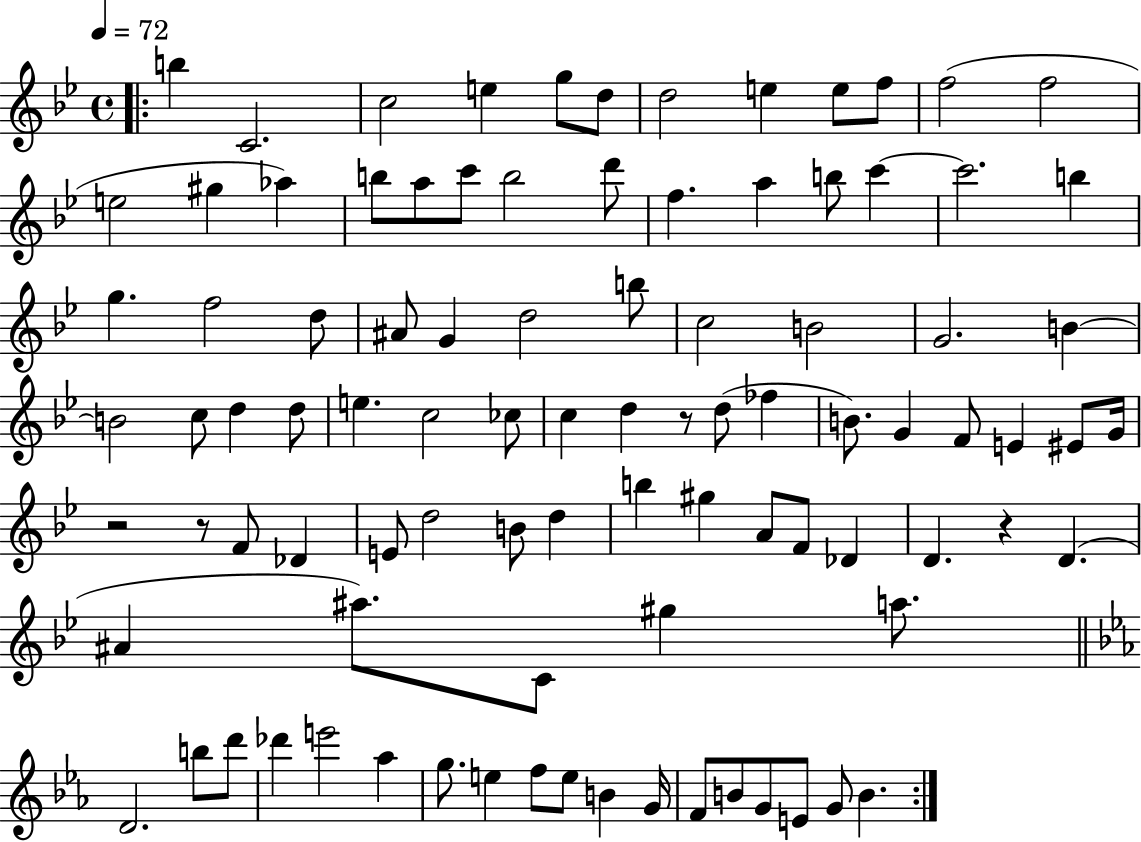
X:1
T:
M:C
L:1/8
Q:1/4=72
K:Bb
|: =b2 C6 | c4 =e2 g d | d4 =e2 =e f | (f4 f4 |
=e4 ^g2 _a2) | =b a c' =b4 d' | f3 a2 =b c'2- | c'6 =b2 |
g3 f4 d | ^A G2 d4 =b | c4 =B4 | G6 =B2- |
=B4 c d2 d | =e3 c4 _c | c2 d2 z (d _f2 | =B3/2) G2 F =E2 ^E G/2 |
z4 z F _D2 | =E d4 =B d2 | =b2 ^g2 A F _D2 | D3 z2 (D3 |
^A2 ^a3/2) C ^g2 =a3/2 ||
K:Eb
D6 =b d' | _d'2 =e'4 a2 | g3/2 =e2 f =e =B2 G/2 | F =B G =E G =B3 :|